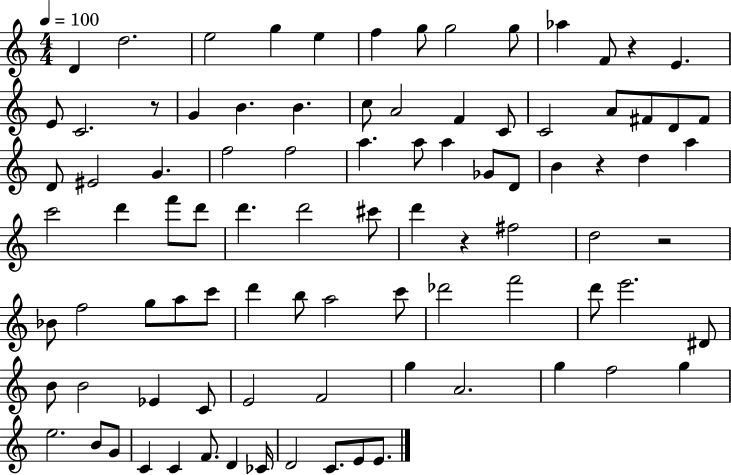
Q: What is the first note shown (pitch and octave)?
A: D4